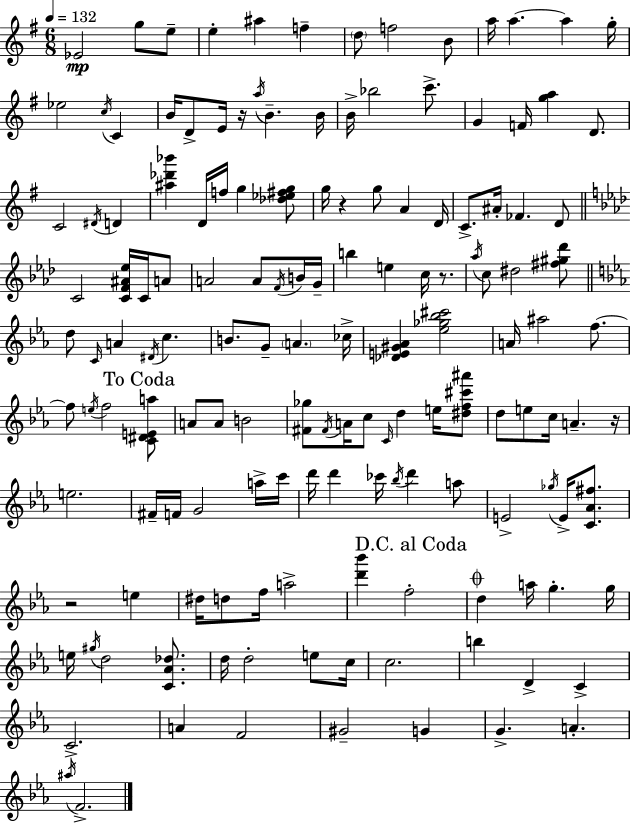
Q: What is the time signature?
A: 6/8